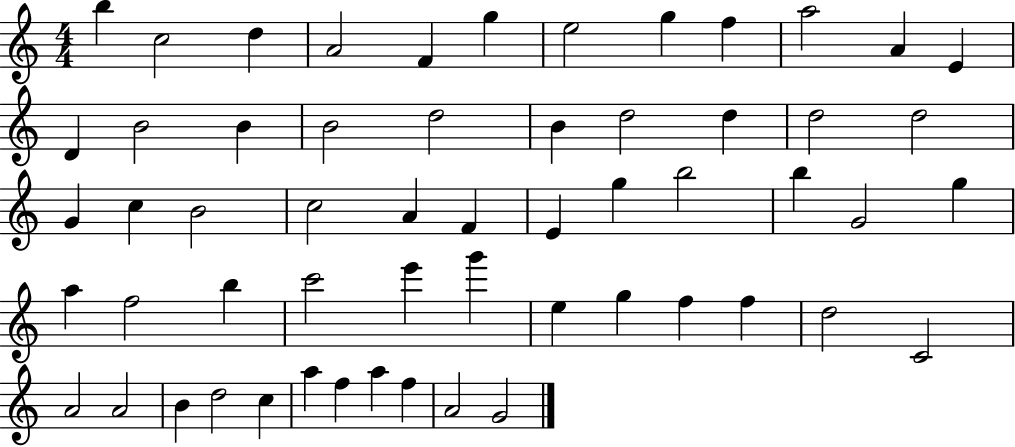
{
  \clef treble
  \numericTimeSignature
  \time 4/4
  \key c \major
  b''4 c''2 d''4 | a'2 f'4 g''4 | e''2 g''4 f''4 | a''2 a'4 e'4 | \break d'4 b'2 b'4 | b'2 d''2 | b'4 d''2 d''4 | d''2 d''2 | \break g'4 c''4 b'2 | c''2 a'4 f'4 | e'4 g''4 b''2 | b''4 g'2 g''4 | \break a''4 f''2 b''4 | c'''2 e'''4 g'''4 | e''4 g''4 f''4 f''4 | d''2 c'2 | \break a'2 a'2 | b'4 d''2 c''4 | a''4 f''4 a''4 f''4 | a'2 g'2 | \break \bar "|."
}